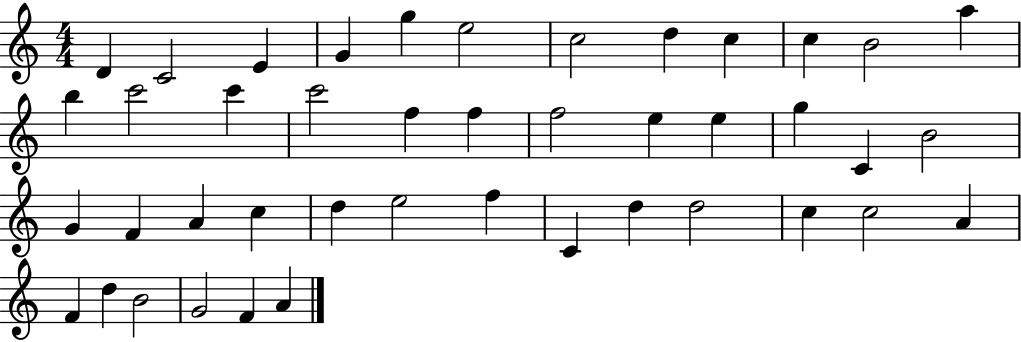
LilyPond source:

{
  \clef treble
  \numericTimeSignature
  \time 4/4
  \key c \major
  d'4 c'2 e'4 | g'4 g''4 e''2 | c''2 d''4 c''4 | c''4 b'2 a''4 | \break b''4 c'''2 c'''4 | c'''2 f''4 f''4 | f''2 e''4 e''4 | g''4 c'4 b'2 | \break g'4 f'4 a'4 c''4 | d''4 e''2 f''4 | c'4 d''4 d''2 | c''4 c''2 a'4 | \break f'4 d''4 b'2 | g'2 f'4 a'4 | \bar "|."
}